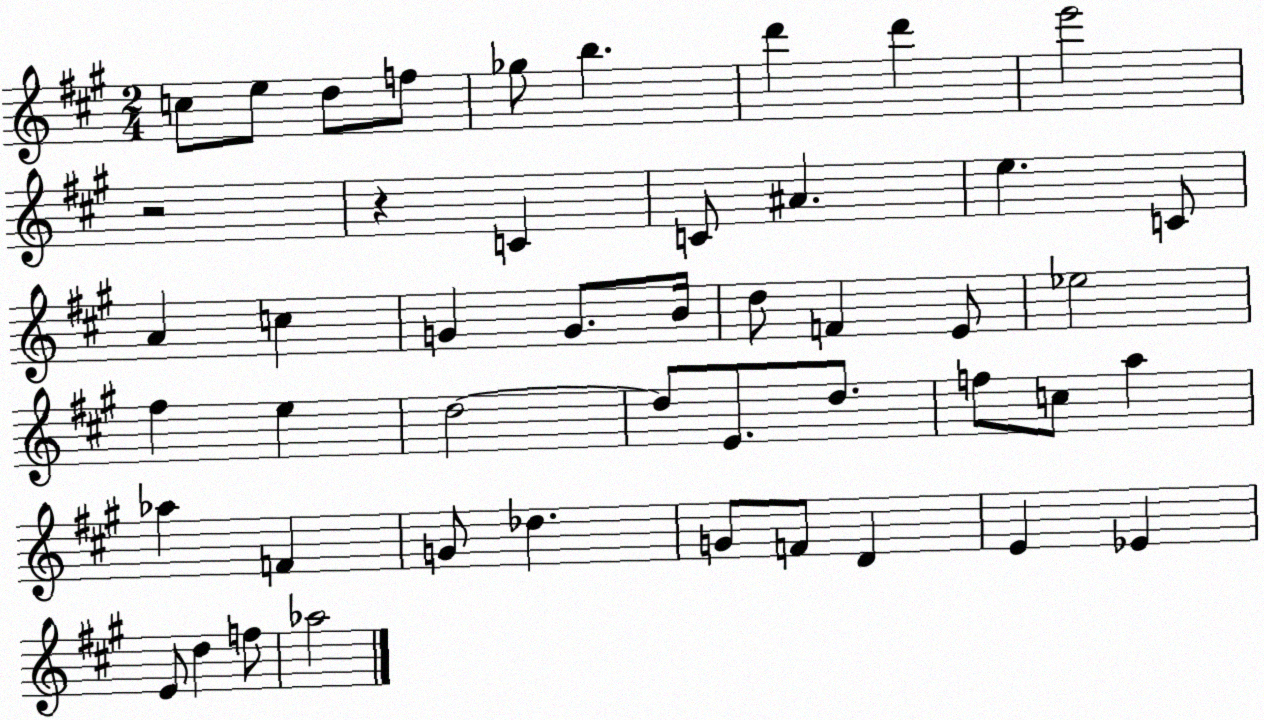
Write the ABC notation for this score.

X:1
T:
M:2/4
L:1/8
K:A
=c e d =f | _g b3 | d'2 d'2 | e'4 |
z4 | z2 =C2 | =C ^A3 | e3 =C |
A2 =c2 | =G2 =G3/2 B/2 | d =F2 E | _e4 |
f2 e2 | d4- | d E3/2 d3/2 | =f =c a2 |
_a2 =F2 | =G _d3 | =G =F D2 | E2 _E2 |
E d2 =f | _a4 |]